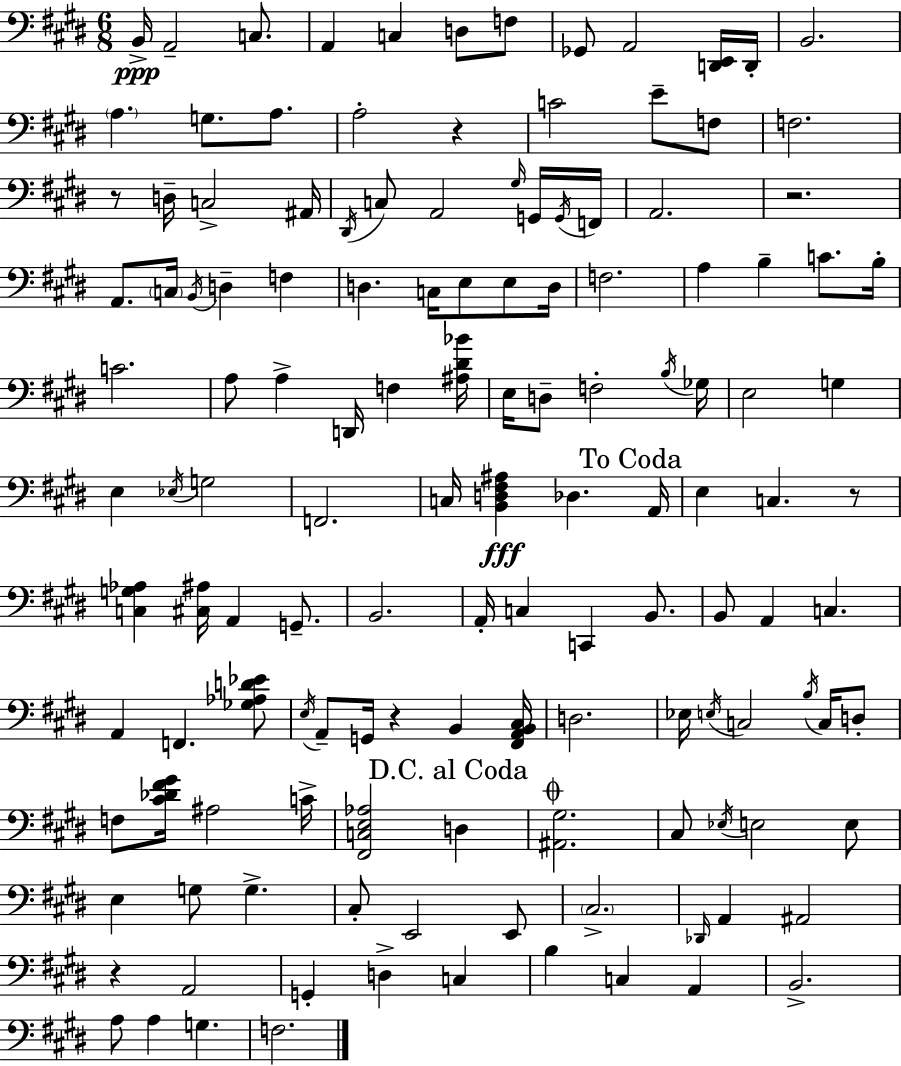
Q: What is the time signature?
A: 6/8